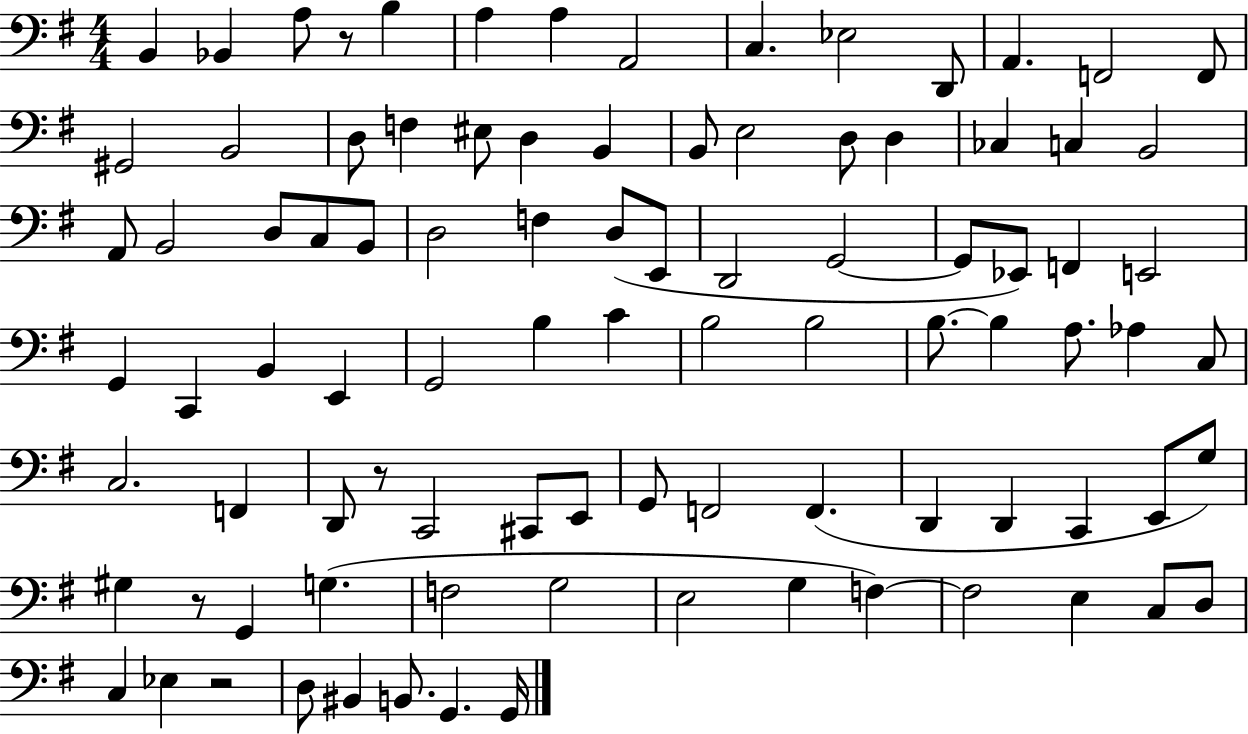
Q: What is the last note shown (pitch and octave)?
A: G2